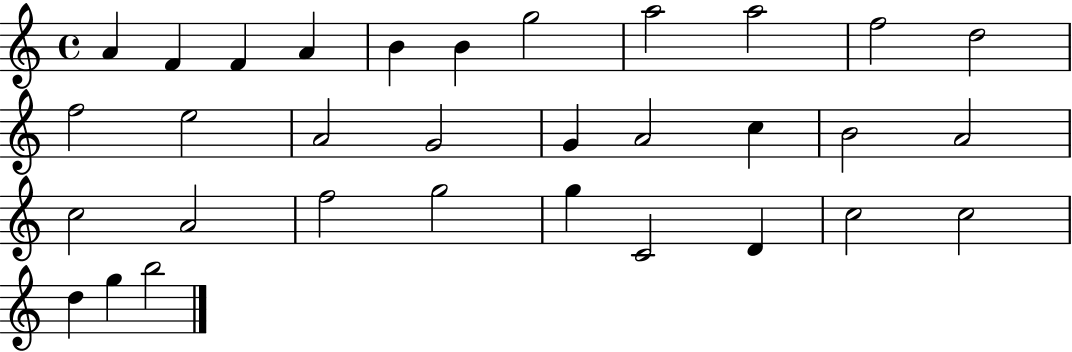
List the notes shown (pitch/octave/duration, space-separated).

A4/q F4/q F4/q A4/q B4/q B4/q G5/h A5/h A5/h F5/h D5/h F5/h E5/h A4/h G4/h G4/q A4/h C5/q B4/h A4/h C5/h A4/h F5/h G5/h G5/q C4/h D4/q C5/h C5/h D5/q G5/q B5/h